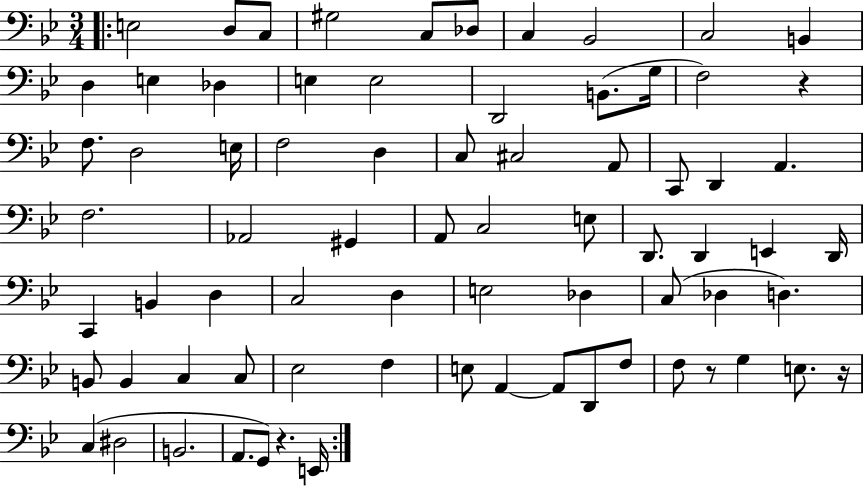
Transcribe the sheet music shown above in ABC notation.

X:1
T:
M:3/4
L:1/8
K:Bb clef=bass
|: =E,4 D, C, | ^G,4 C, _D, | C,2 B,,4 | C,4 =B,,2 |
D,2 =E,2 _D,2 | =E,2 =E,4 | D,,4 (=B,,3/2 G,/2 | F,4) z2 |
F,3/2 D,4 =E,/2 | F,4 D,2 | C, ^C,4 A,, | C,, D,,2 A,,3 |
F,6 | _A,,4 ^G,,2 | A,, C,4 =E, | D,,3/2 D,,2 =E,,2 D,,/2 |
C,,2 =B,,2 D,2 | C,4 D,2 | =E,4 _D,2 | (C, _D,2 =D,3) |
=B,, =B,,2 C,2 C, | E,4 F,2 | =E, A,,2- A,, D,, F, | F, z G,2 =E,3/2 z/2 |
(C,2 ^D,4 | =B,,6 | A,,3/2 G,,) z3 =E,,/2 :|